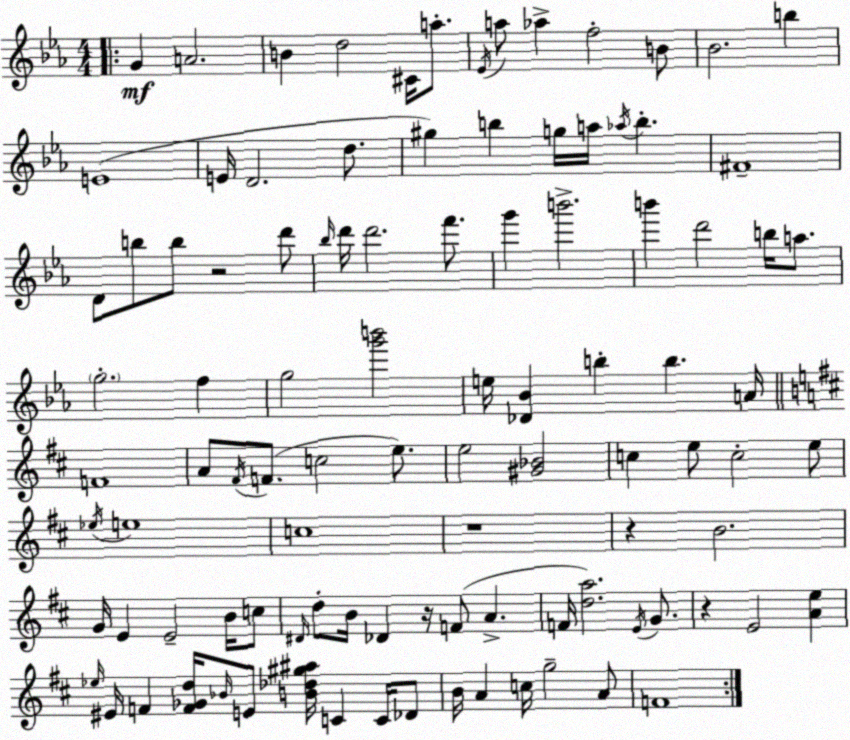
X:1
T:
M:4/4
L:1/8
K:Cm
|: !mf!G2 =A6 | =B2 d4 ^C/2 .=a3/2 | {/E/2} =a !accent!_a2 .f4 =B | B6 =b2 |
(=E8 | =E/2 D6 d3/2 | ^g2) =b2 =g/2 =a/2 {/_a/2} .=b3 | !tenuto!^F8 |
D =b =b z4 d' | {b/2} d'/2 d'6 f'3/2 | g'2 !accent!=b'6 | =b'2 d'4 =b/2 =a3/2 |
.g6 f2 | g4 [g'=b']4 | =e/2 [_DB]2 .=b2 =b3 =A/2 ||
K:D
=F8 | A {/F/2} (=F3/2 =c4 e3/2) | e4 [^G_B]4 | =c2 e .=c4 e |
{/_e/2} =e8 | =c8 | z8 | z2 B6 |
G/2 E2 !tenuto!E4 B/2 =c | {^D/2} .=d B/2 _D2 z/2 (=F !accent!A3 | =F/2 [da]6) {/E/2} G3/2 | z2 E4 [Ae]2 |
{_e/2} ^E/2 =F2 [=F_Gd]/2 {_B/2} =E [=B_d^g^a]/2 =C2 =C/2 _D | B/2 A2 =c/2 !tenuto!g4 A | =F8 :|